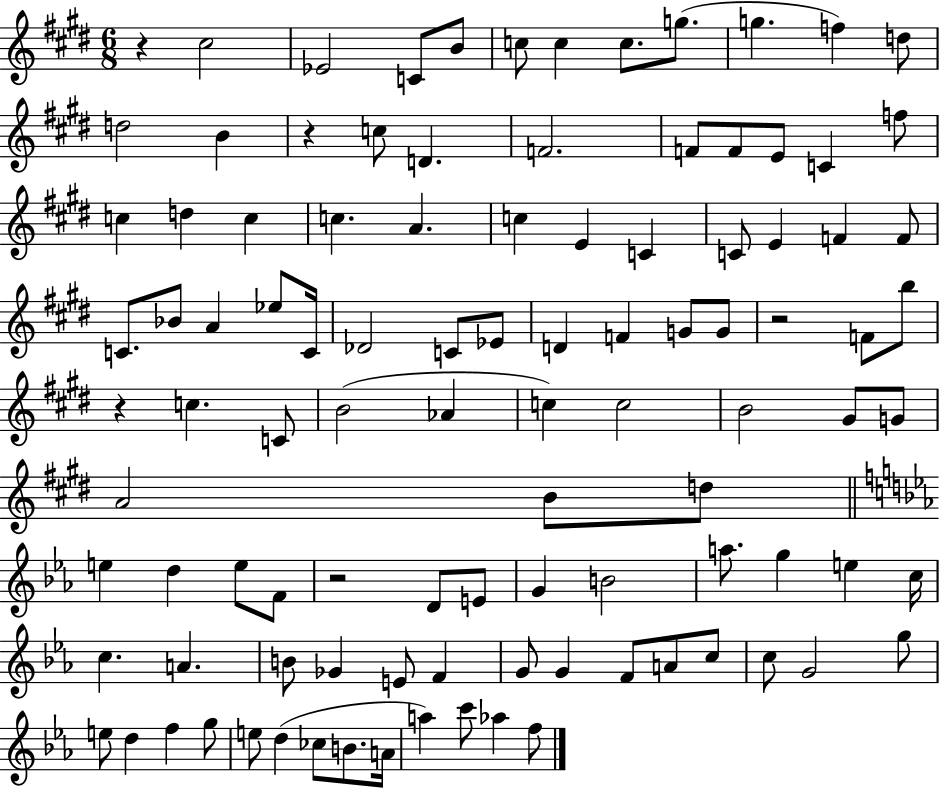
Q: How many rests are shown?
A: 5